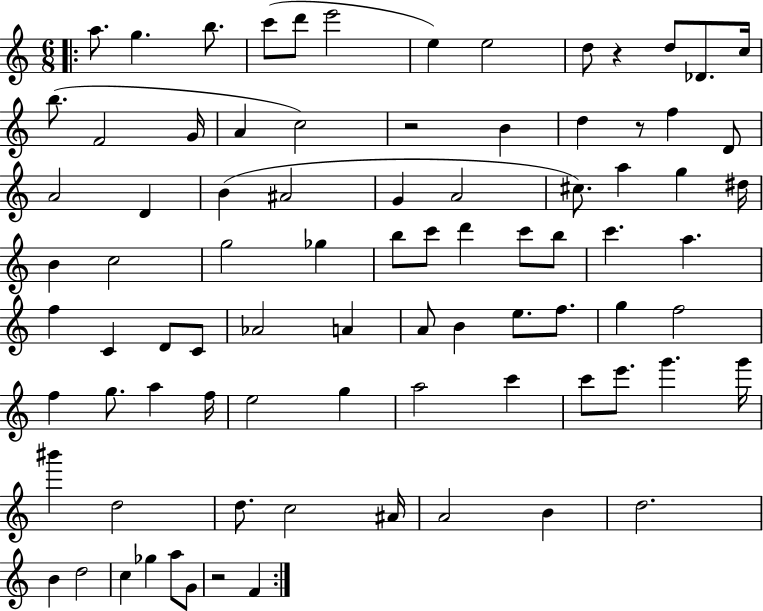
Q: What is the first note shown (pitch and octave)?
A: A5